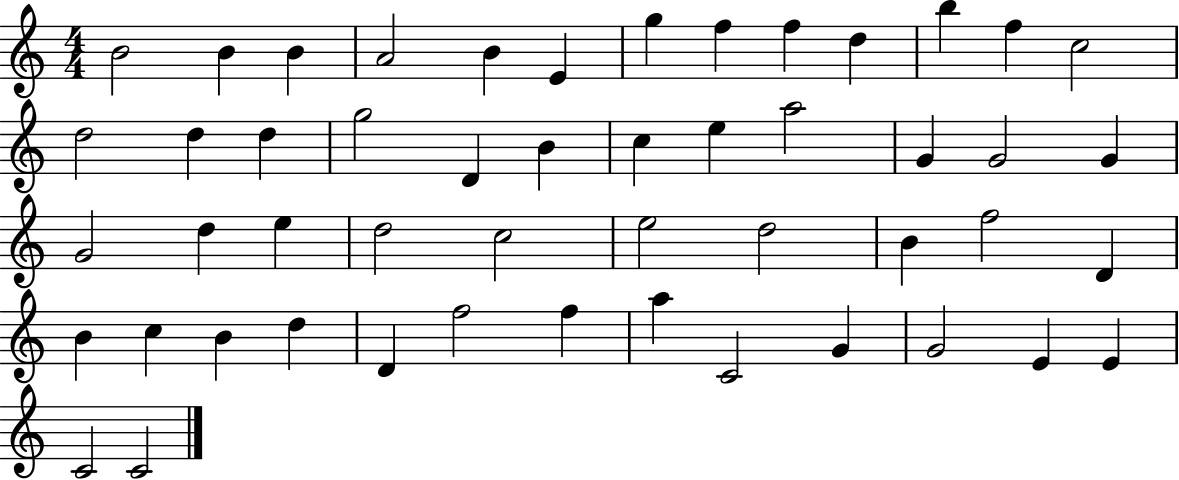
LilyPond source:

{
  \clef treble
  \numericTimeSignature
  \time 4/4
  \key c \major
  b'2 b'4 b'4 | a'2 b'4 e'4 | g''4 f''4 f''4 d''4 | b''4 f''4 c''2 | \break d''2 d''4 d''4 | g''2 d'4 b'4 | c''4 e''4 a''2 | g'4 g'2 g'4 | \break g'2 d''4 e''4 | d''2 c''2 | e''2 d''2 | b'4 f''2 d'4 | \break b'4 c''4 b'4 d''4 | d'4 f''2 f''4 | a''4 c'2 g'4 | g'2 e'4 e'4 | \break c'2 c'2 | \bar "|."
}